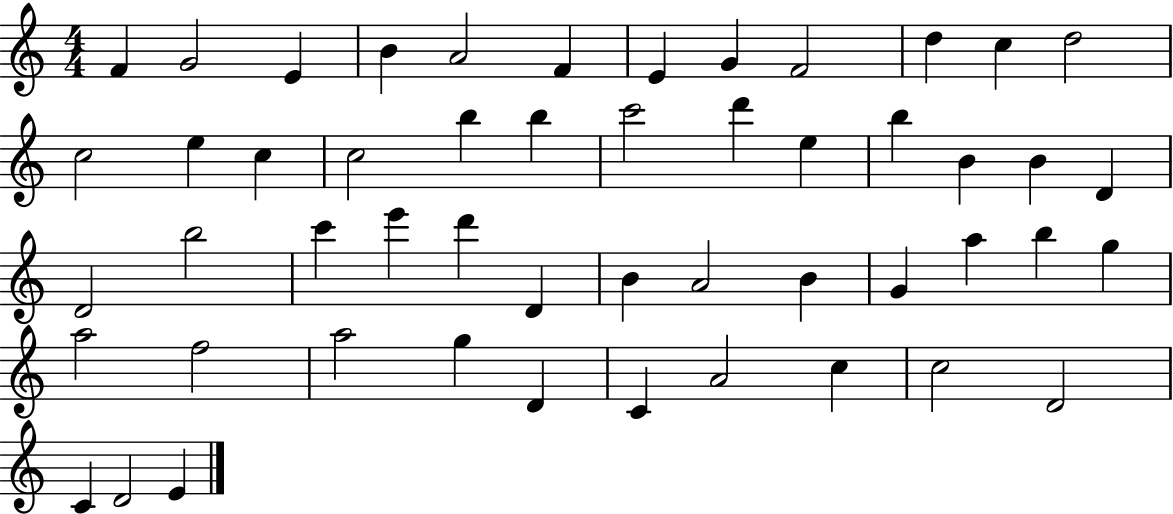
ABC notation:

X:1
T:
M:4/4
L:1/8
K:C
F2 G4 E2 | B2 A4 F2 | E2 G2 F4 | d2 c2 d4 |
c4 e2 c2 | c4 b2 b2 | c'4 d'2 e2 | b2 B2 B2 D2 |
D4 b4 | c'2 e'2 d'2 D2 | B2 A4 B2 | G2 a2 b2 g2 |
a4 f4 | a4 g2 D2 | C2 A4 c2 | c4 D4 |
C2 D4 E2 |]